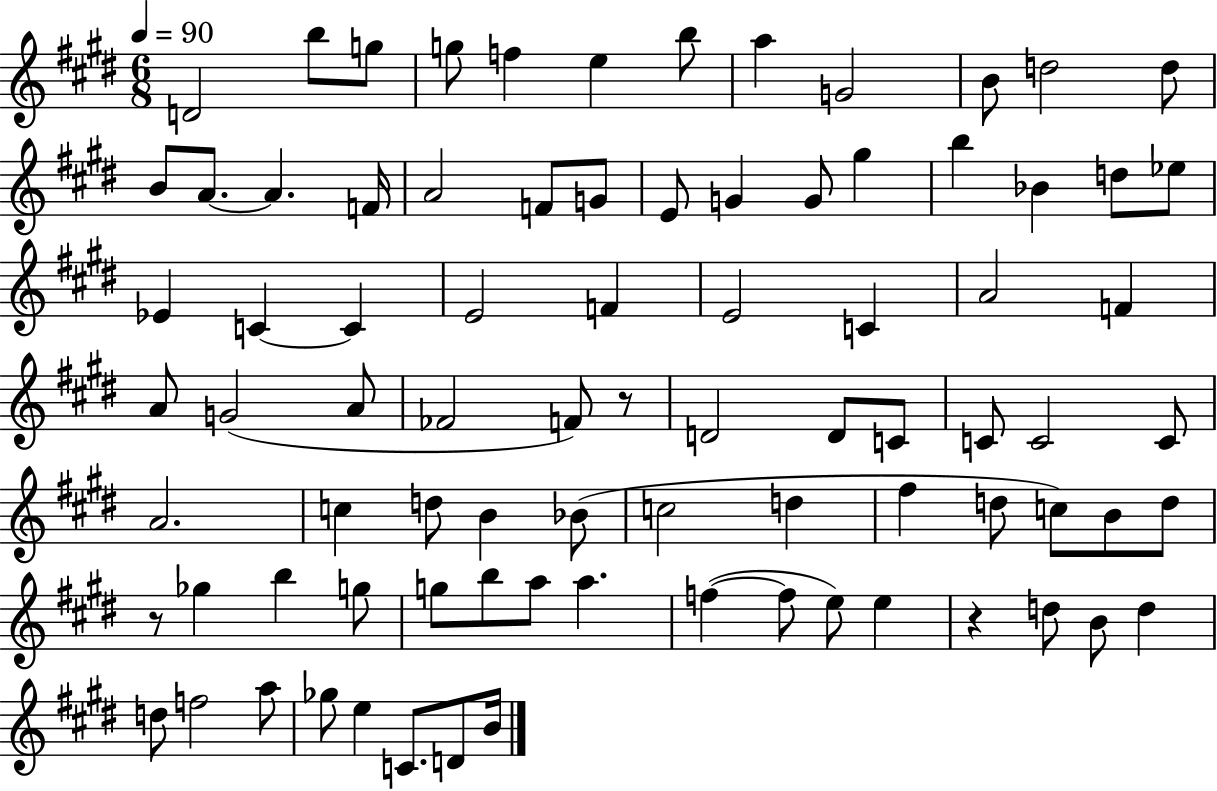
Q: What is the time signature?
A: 6/8